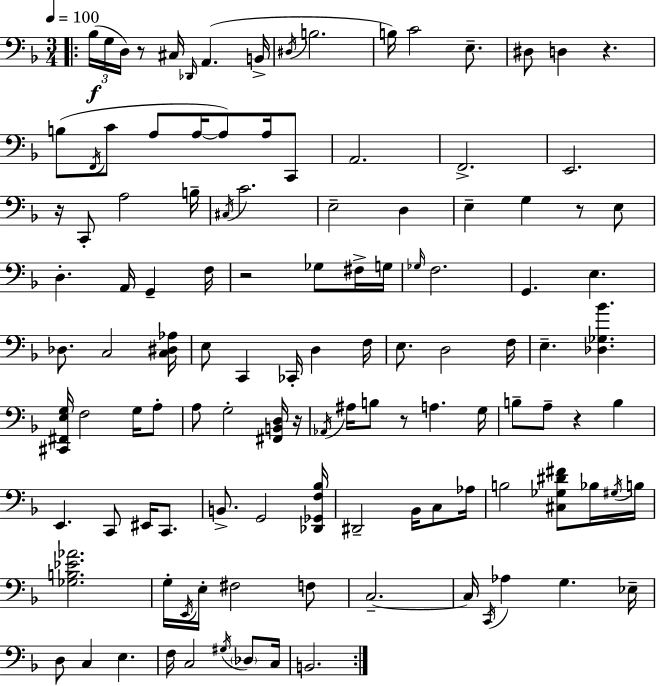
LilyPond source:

{
  \clef bass
  \numericTimeSignature
  \time 3/4
  \key d \minor
  \tempo 4 = 100
  \repeat volta 2 { \bar ".|:" \tuplet 3/2 { bes16(\f g16 d16) } r8 cis16 \grace { des,16 } a,4.( b,16-> | \acciaccatura { dis16 } b2. | b16) c'2 e8.-- | dis8 d4 r4. | \break b8( \acciaccatura { f,16 } c'8 a8 a16~ a8) a16 c,8 | a,2. | f,2.-> | e,2. | \break r16 c,8-. a2 b16-- | \acciaccatura { cis16 } c'2. | e2-- d4 | e4-- g4 r8 e8 | \break d4.-. a,16 g,4-- f16 | r2 ges8 fis16-> g16 | \grace { ges16 } f2. | g,4. e4. | \break des8. c2 <c dis aes>16 | e8 c,4 ces,16-. d4 f16 | e8. d2 f16 | e4.-- <des ges bes'>4. | \break <cis, fis, e g>16 f2 g16 a8-. | a8 g2-. <fis, b, d>16 r16 | \acciaccatura { aes,16 } ais16 b8 r8 a4. g16 | b8-- a8-- r4 b4 | \break e,4. c,8 eis,16 c,8. | b,8.-> g,2 <des, ges, f bes>16 | dis,2-- bes,16 c8 aes16 | b2 <cis ges dis' fis'>8 bes16 \acciaccatura { gis16 } b16 | \break <ges b ees' aes'>2. | g16-. \acciaccatura { e,16 } e16-. fis2 f8 | c2.--~ | c16 \acciaccatura { c,16 } aes4 g4. ees16-- | \break d8 c4 e4. | f16 c2 \acciaccatura { gis16 } \parenthesize des8 c16 | b,2. | }
}